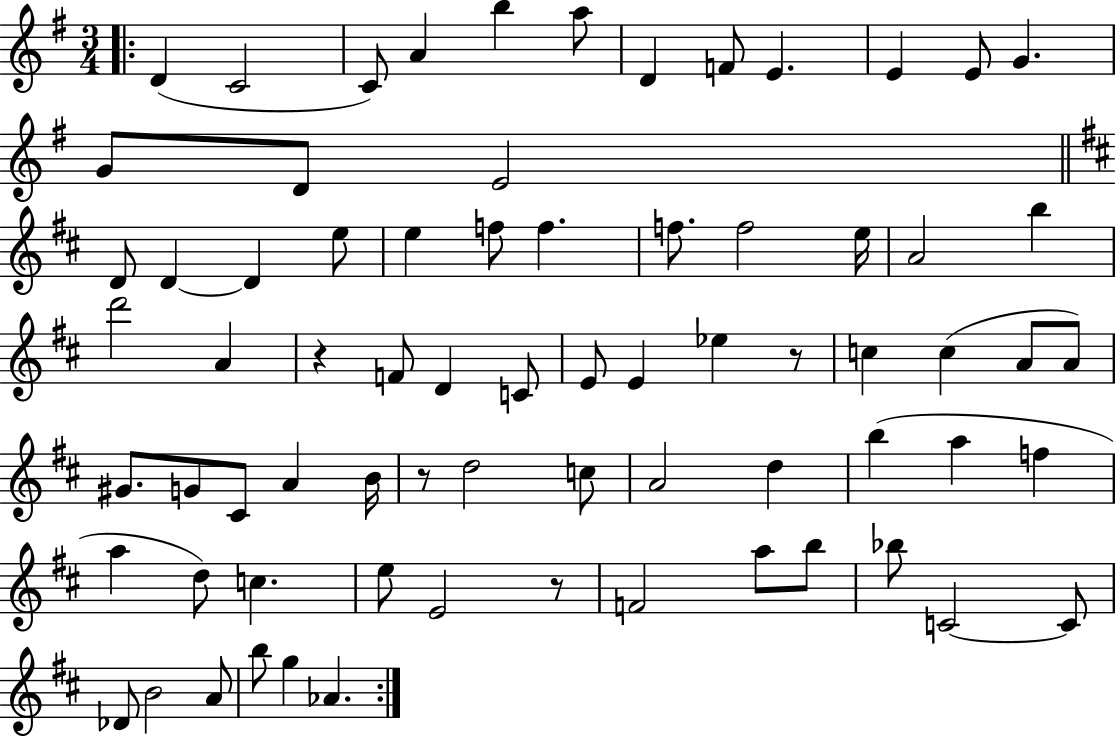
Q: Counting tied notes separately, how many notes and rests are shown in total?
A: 72